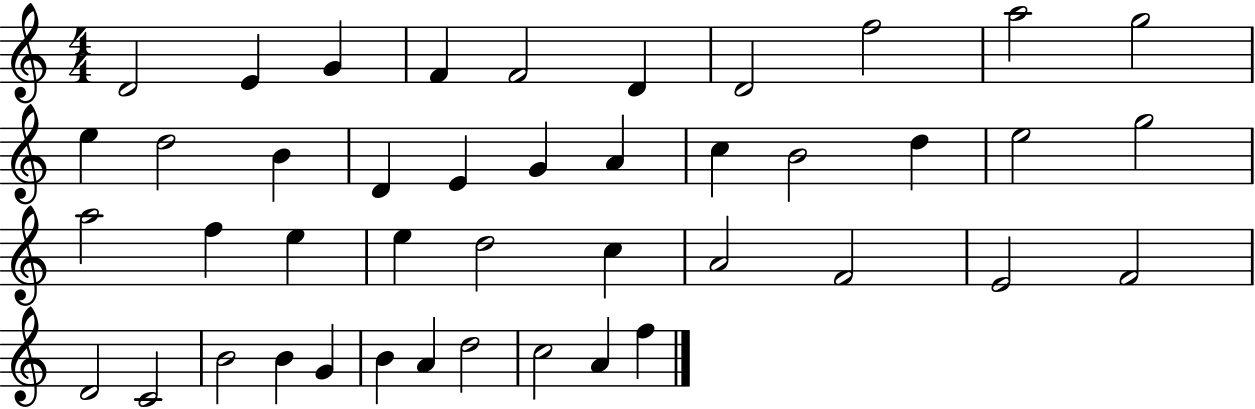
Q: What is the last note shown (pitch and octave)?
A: F5